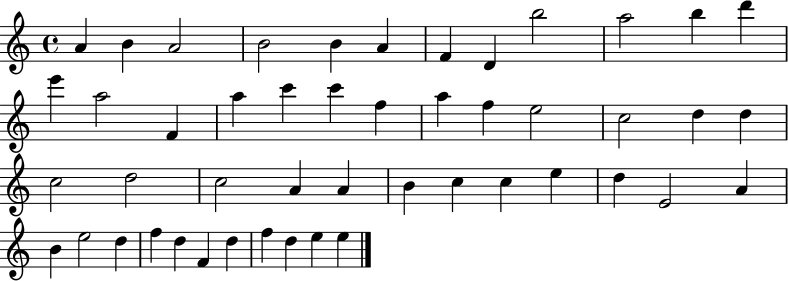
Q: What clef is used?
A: treble